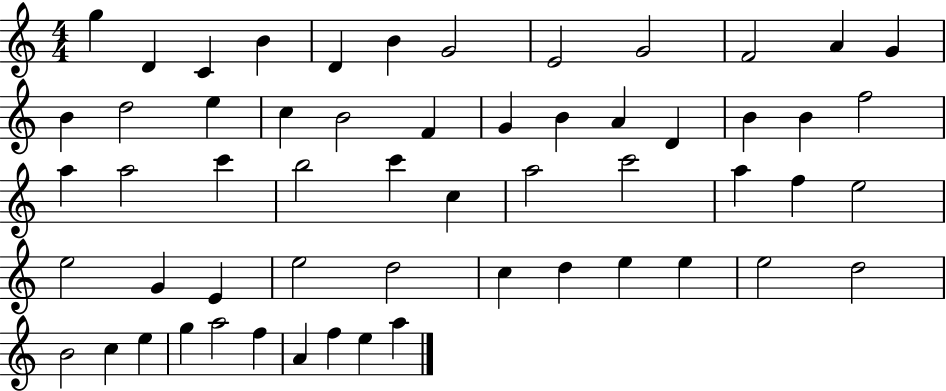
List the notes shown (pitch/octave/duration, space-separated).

G5/q D4/q C4/q B4/q D4/q B4/q G4/h E4/h G4/h F4/h A4/q G4/q B4/q D5/h E5/q C5/q B4/h F4/q G4/q B4/q A4/q D4/q B4/q B4/q F5/h A5/q A5/h C6/q B5/h C6/q C5/q A5/h C6/h A5/q F5/q E5/h E5/h G4/q E4/q E5/h D5/h C5/q D5/q E5/q E5/q E5/h D5/h B4/h C5/q E5/q G5/q A5/h F5/q A4/q F5/q E5/q A5/q